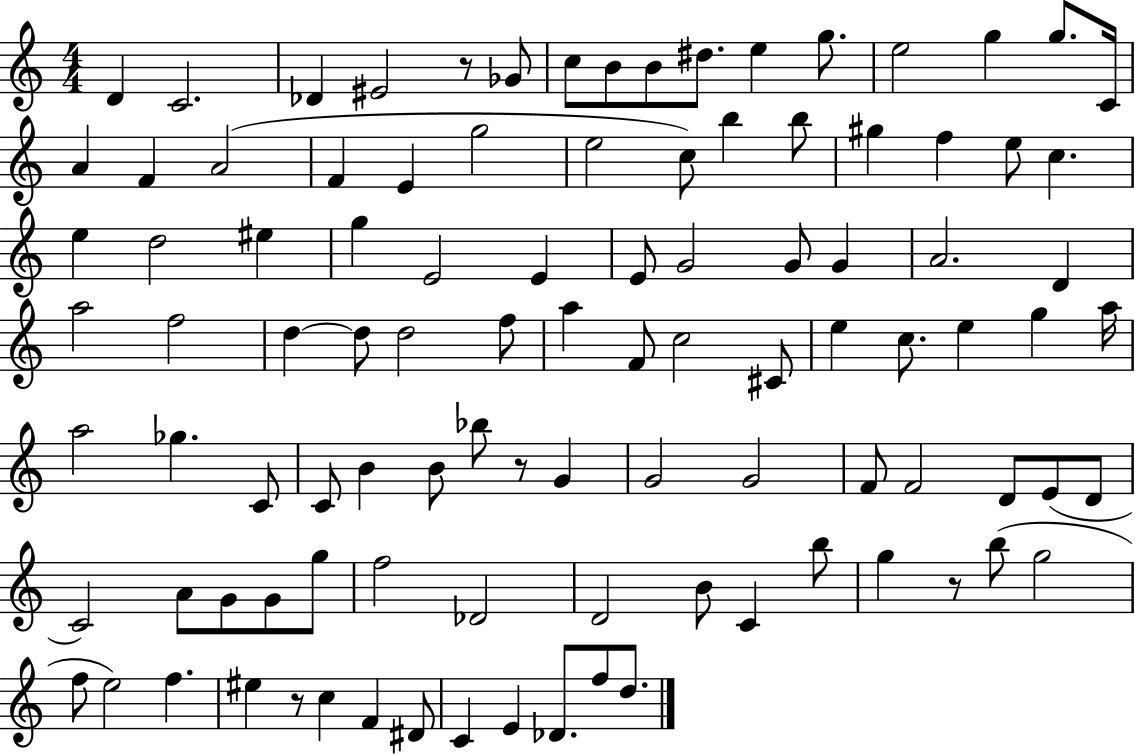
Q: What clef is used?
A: treble